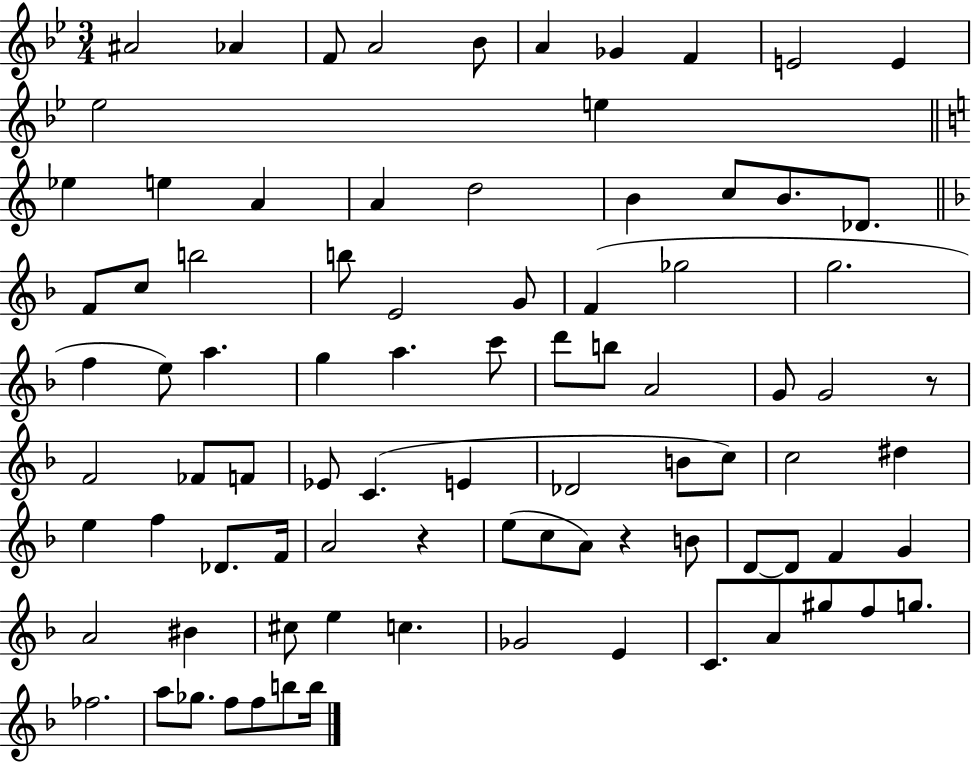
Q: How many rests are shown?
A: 3